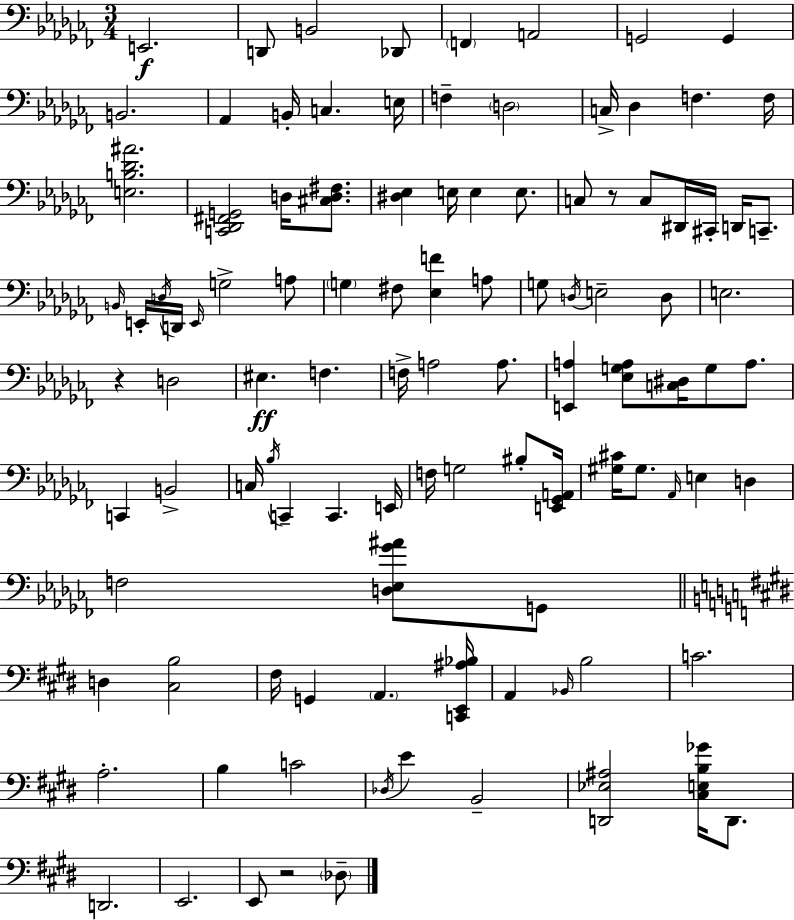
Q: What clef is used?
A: bass